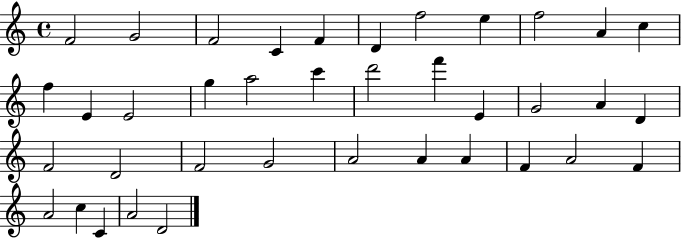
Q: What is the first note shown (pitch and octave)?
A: F4